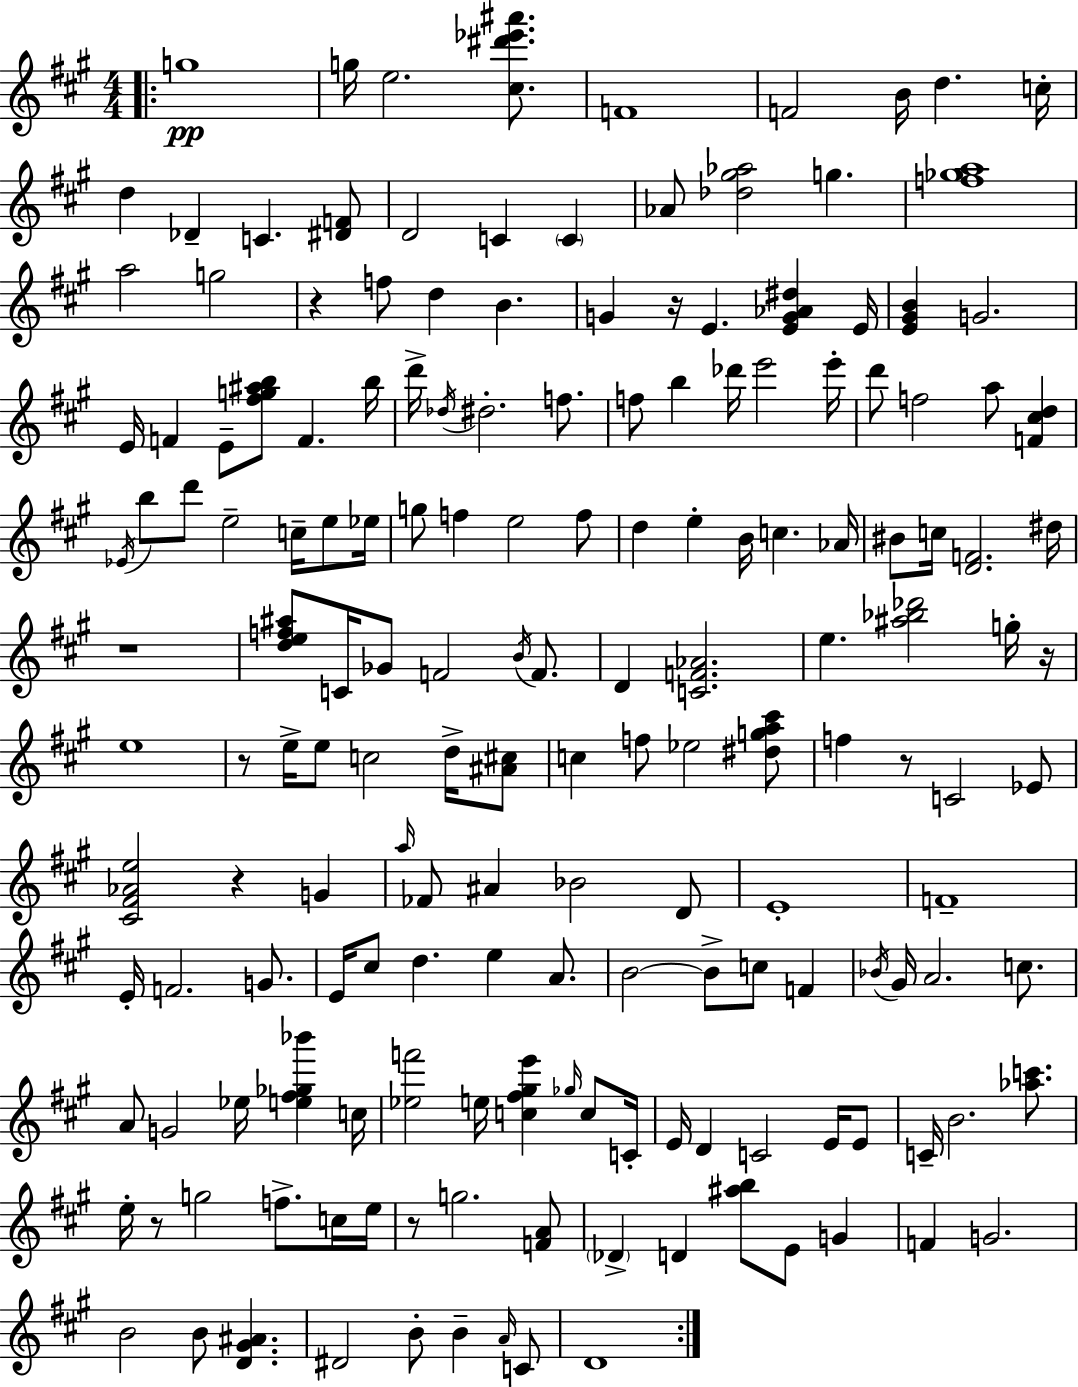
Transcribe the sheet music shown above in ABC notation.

X:1
T:
M:4/4
L:1/8
K:A
|: !pp!=g8 | =g/2 e6 [c^d'_e'^a']3/2 | =F8 | =F4 B/2 d3 .=c/2 |
d2 !tenuto!_D2 =C3 [^D=F] | D4 =C2 =C2 | _A [_dg_a]4 =g3 | [=f_ga]8 |
a4 =g4 | z2 =f d2 B3 | =G2 z/2 E3 [E=G_A^d]2 E/2 | [EGB]2 =G6 |
E/2 =F2 !tenuto!E [^f=g^ab] =F3 b/2 | !accent!d'/2 {/_d/2} .^d6 =f3/2 | =f b2 _d'/2 e'4 .e'/2 | d' =f4 a [=Fcd]2 |
{/_E/2} b d' !tenuto!=e4 !tenuto!=c/2 =e _e/2 | =g =f2 e4 =f | d2 .e2 B/2 =c3 _A/2 | ^B =c/2 [D=F]6 ^d/2 |
z8 | [de=f^a] =C/2 _G =F4 {/B/2} =F3/2 | D2 [=C=F_A]6 | e3 [^a_b_d']4 .=g/2 z/2 |
e8 | z !accent!e/2 e =c4 !accent!d/2 [^A^c] | =c2 =f _e4 [^d=ga^c'] | =f2 z =C4 _E |
[CF_Ae]4 z2 =G2 | {a/2} _F ^A2 _B4 D | .E8 | !tenuto!=F8 |
.E/2 =F6 =G3/2 | E/2 c d3 e2 A3/2 | B4- !accent!B =c =F2 | {/_B/2} G/2 A6 =c3/2 |
A =G4 _e/2 [=ef_g_b']2 =c/2 | [_e=f']4 =e/2 [=c^fg=e']2 {_g/2} =c .=C/2 | E/2 D2 =C4 E/2 E | !tenuto!=C/2 B6 [_a=c']3/2 |
.e/2 z =g4 !accent!=f3/2 =c/2 e/2 | z =g6 [=FA] | !accent!_D2 =D2 [^ab] E =G2 | =F2 =G6 |
B4 B [DG^A]3 | ^D4 .B !tenuto!B2 {A/2} =C | D8 :|